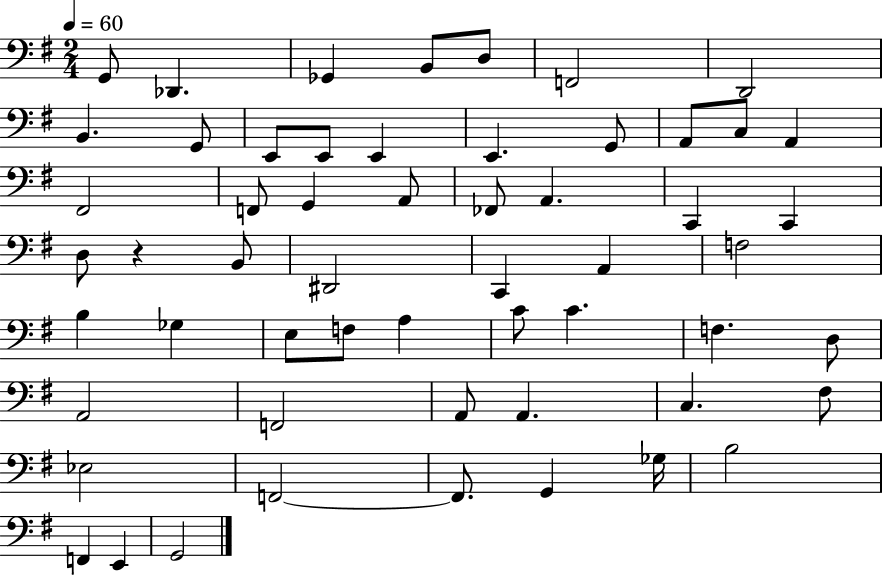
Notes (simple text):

G2/e Db2/q. Gb2/q B2/e D3/e F2/h D2/h B2/q. G2/e E2/e E2/e E2/q E2/q. G2/e A2/e C3/e A2/q F#2/h F2/e G2/q A2/e Fb2/e A2/q. C2/q C2/q D3/e R/q B2/e D#2/h C2/q A2/q F3/h B3/q Gb3/q E3/e F3/e A3/q C4/e C4/q. F3/q. D3/e A2/h F2/h A2/e A2/q. C3/q. F#3/e Eb3/h F2/h F2/e. G2/q Gb3/s B3/h F2/q E2/q G2/h